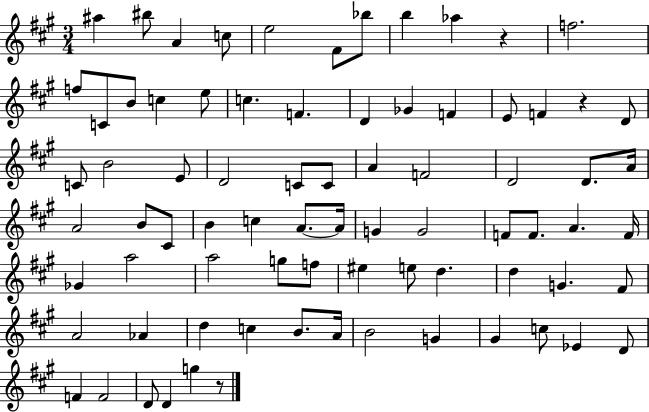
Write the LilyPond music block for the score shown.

{
  \clef treble
  \numericTimeSignature
  \time 3/4
  \key a \major
  ais''4 bis''8 a'4 c''8 | e''2 fis'8 bes''8 | b''4 aes''4 r4 | f''2. | \break f''8 c'8 b'8 c''4 e''8 | c''4. f'4. | d'4 ges'4 f'4 | e'8 f'4 r4 d'8 | \break c'8 b'2 e'8 | d'2 c'8 c'8 | a'4 f'2 | d'2 d'8. a'16 | \break a'2 b'8 cis'8 | b'4 c''4 a'8.~ a'16 | g'4 g'2 | f'8 f'8. a'4. f'16 | \break ges'4 a''2 | a''2 g''8 f''8 | eis''4 e''8 d''4. | d''4 g'4. fis'8 | \break a'2 aes'4 | d''4 c''4 b'8. a'16 | b'2 g'4 | gis'4 c''8 ees'4 d'8 | \break f'4 f'2 | d'8 d'4 g''4 r8 | \bar "|."
}